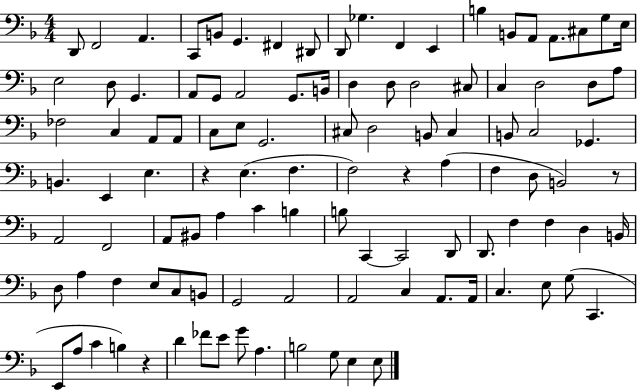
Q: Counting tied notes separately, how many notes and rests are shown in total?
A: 108